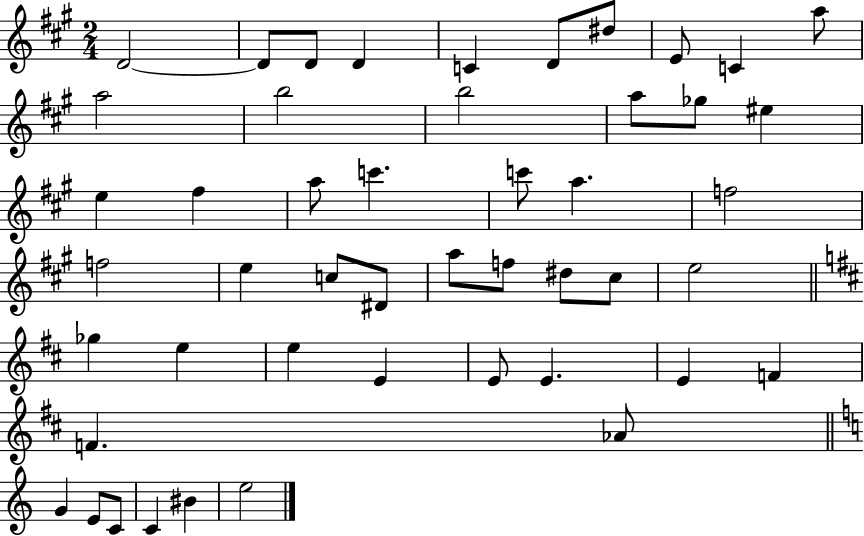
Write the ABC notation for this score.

X:1
T:
M:2/4
L:1/8
K:A
D4- | D D D2 | =C2 D ^d | E =C2 a |
a4 | b4 | b4 | a _g ^e2 |
e2 f2 | a =c'3 | =c' a3 | =f4 |
=f4 | e2 =c ^D | a =f ^d c | e4 ||
K:D
_g2 e2 | e2 E2 | E E3 | E2 =F2 |
=F3 _A ||
K:C
G2 E C | C2 ^B2 | e4 |]